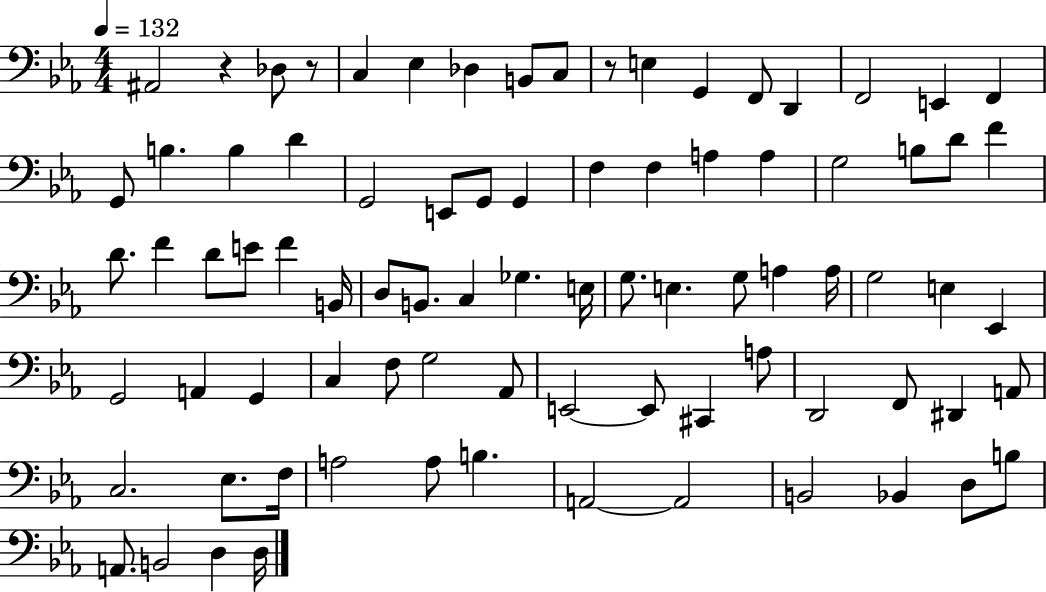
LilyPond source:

{
  \clef bass
  \numericTimeSignature
  \time 4/4
  \key ees \major
  \tempo 4 = 132
  ais,2 r4 des8 r8 | c4 ees4 des4 b,8 c8 | r8 e4 g,4 f,8 d,4 | f,2 e,4 f,4 | \break g,8 b4. b4 d'4 | g,2 e,8 g,8 g,4 | f4 f4 a4 a4 | g2 b8 d'8 f'4 | \break d'8. f'4 d'8 e'8 f'4 b,16 | d8 b,8. c4 ges4. e16 | g8. e4. g8 a4 a16 | g2 e4 ees,4 | \break g,2 a,4 g,4 | c4 f8 g2 aes,8 | e,2~ e,8 cis,4 a8 | d,2 f,8 dis,4 a,8 | \break c2. ees8. f16 | a2 a8 b4. | a,2~ a,2 | b,2 bes,4 d8 b8 | \break a,8. b,2 d4 d16 | \bar "|."
}